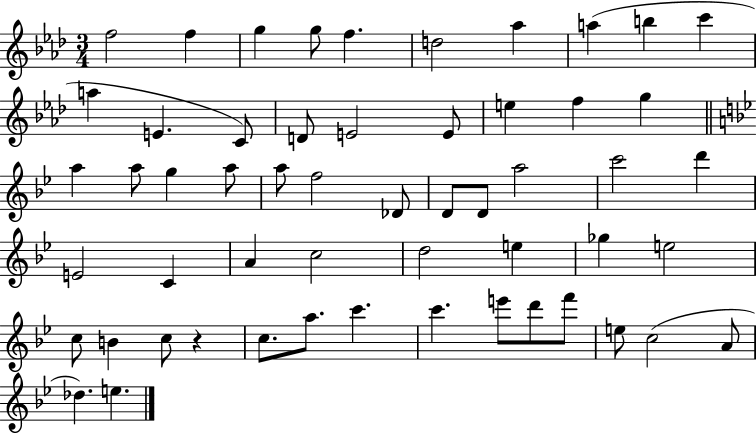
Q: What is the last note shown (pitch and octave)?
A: E5